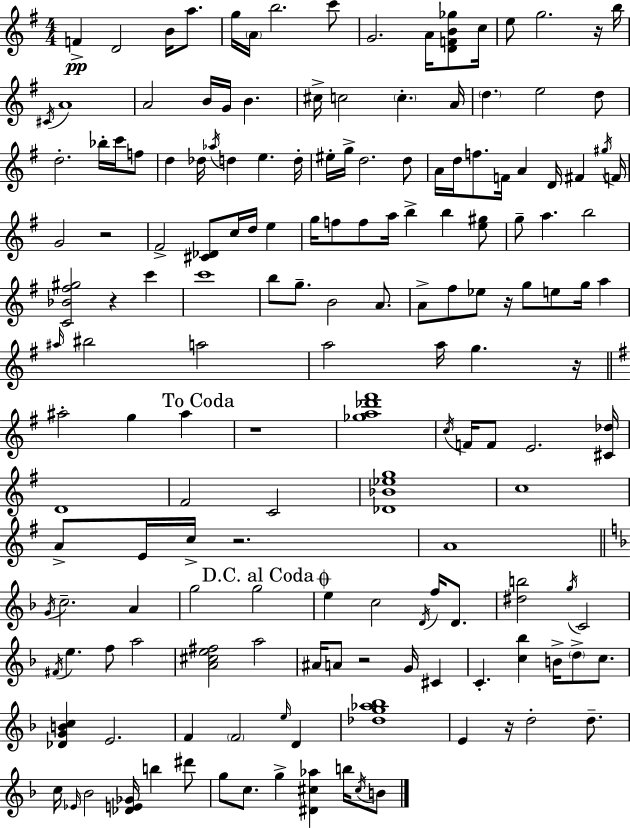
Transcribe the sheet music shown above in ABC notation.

X:1
T:
M:4/4
L:1/8
K:G
!pp!!accent!=F2 D4 B/2 a3/2 | g/2 A/2 b6 c' | G6 A/2 [D=FB_g] c/2 | e g6 z/2 b/2 |
{/^C/2} A8 | A4 B/2 G/2 B3 | !accent!^c/2 =c4 .=c3 A/2 | d3 e4 d |
.d6 ._b/2 c'/2 =f | d2 _d/2 {/_a/2} =d2 e3 .=d/2 | .^e/2 !accent!g/2 d6 d | A/2 d/2 =f3/2 =F/2 A2 D/2 ^F2 {/^g/2} =F/2 |
G4 z4 | !accent!F4 [^C_D] =c/2 =d/2 e2 | g/2 =f =f a/2 !accent!b2 b2 [e^g] | !tenuto!g a3 b4 |
[C_Bf^g]4 z2 c'2 | c'8 | b !tenuto!g3/2 B4 A3/2 | !accent!A f _e z/2 g =e g/2 a2 |
{^a/2} ^b4 =a4 | a4 a/2 g3 z/2 ||
K:G
.^a4 g2 ^a2 "^To Coda"| z8 | [_ga_d'f']8 | {/c/2} =F/2 =F E6 [^C_d]/2 |
D8 | F4 C4 | [_D_B_eg]8 | c8 |
!accent!A E/2 !accent!c/2 z6 | A8 ||
K:F
{/G/2} !tenuto!c6 A2 | g4 g4 "^D.C. al Coda"| !coda!e2 c4 {/D/2} f/2 D3/2 | [^d=b]4 {/g/2} C4 |
{/^F/2} e3 =f a4 | [A^ce^f]4 a4 | ^A/2 =A z4 G/2 ^C2 | .C3 [cb]2 !accent!=B/2 !accent!d c3/2 |
[_DG=Bc]2 E6 | F2 F4 {e/2} D2 | [_dg_ab]8 | E2 z/2 .d4 !tenuto!d3/2 |
c/2 {_E/2} B4 [_D=E_G]/2 =b2 ^d' | g c3/2 !accent!g2 [^D^c_a]2 =b/2 {/^c/2} =B |]